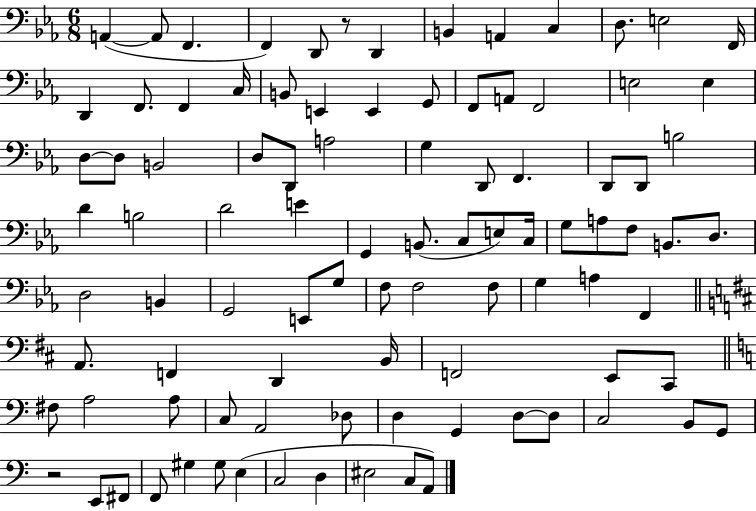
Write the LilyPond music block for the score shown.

{
  \clef bass
  \numericTimeSignature
  \time 6/8
  \key ees \major
  a,4~( a,8 f,4. | f,4) d,8 r8 d,4 | b,4 a,4 c4 | d8. e2 f,16 | \break d,4 f,8. f,4 c16 | b,8 e,4 e,4 g,8 | f,8 a,8 f,2 | e2 e4 | \break d8~ d8 b,2 | d8 d,8 a2 | g4 d,8 f,4. | d,8 d,8 b2 | \break d'4 b2 | d'2 e'4 | g,4 b,8.( c8 e8) c16 | g8 a8 f8 b,8. d8. | \break d2 b,4 | g,2 e,8 g8 | f8 f2 f8 | g4 a4 f,4 | \break \bar "||" \break \key d \major a,8. f,4 d,4 b,16 | f,2 e,8 cis,8 | \bar "||" \break \key c \major fis8 a2 a8 | c8 a,2 des8 | d4 g,4 d8~ d8 | c2 b,8 g,8 | \break r2 e,8 fis,8 | f,8 gis4 gis8 e4( | c2 d4 | eis2 c8 a,8) | \break \bar "|."
}